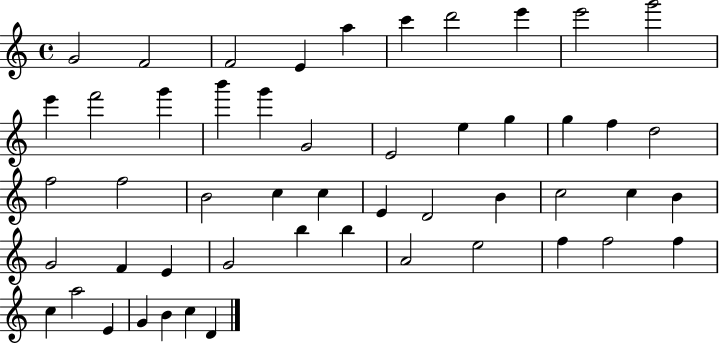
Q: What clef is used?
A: treble